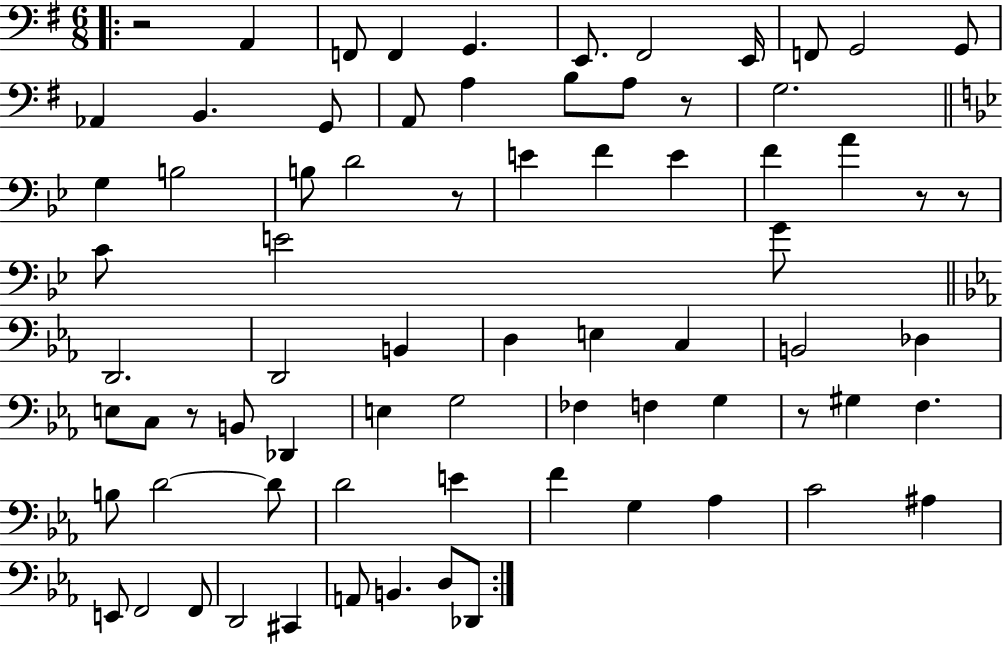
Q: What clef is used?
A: bass